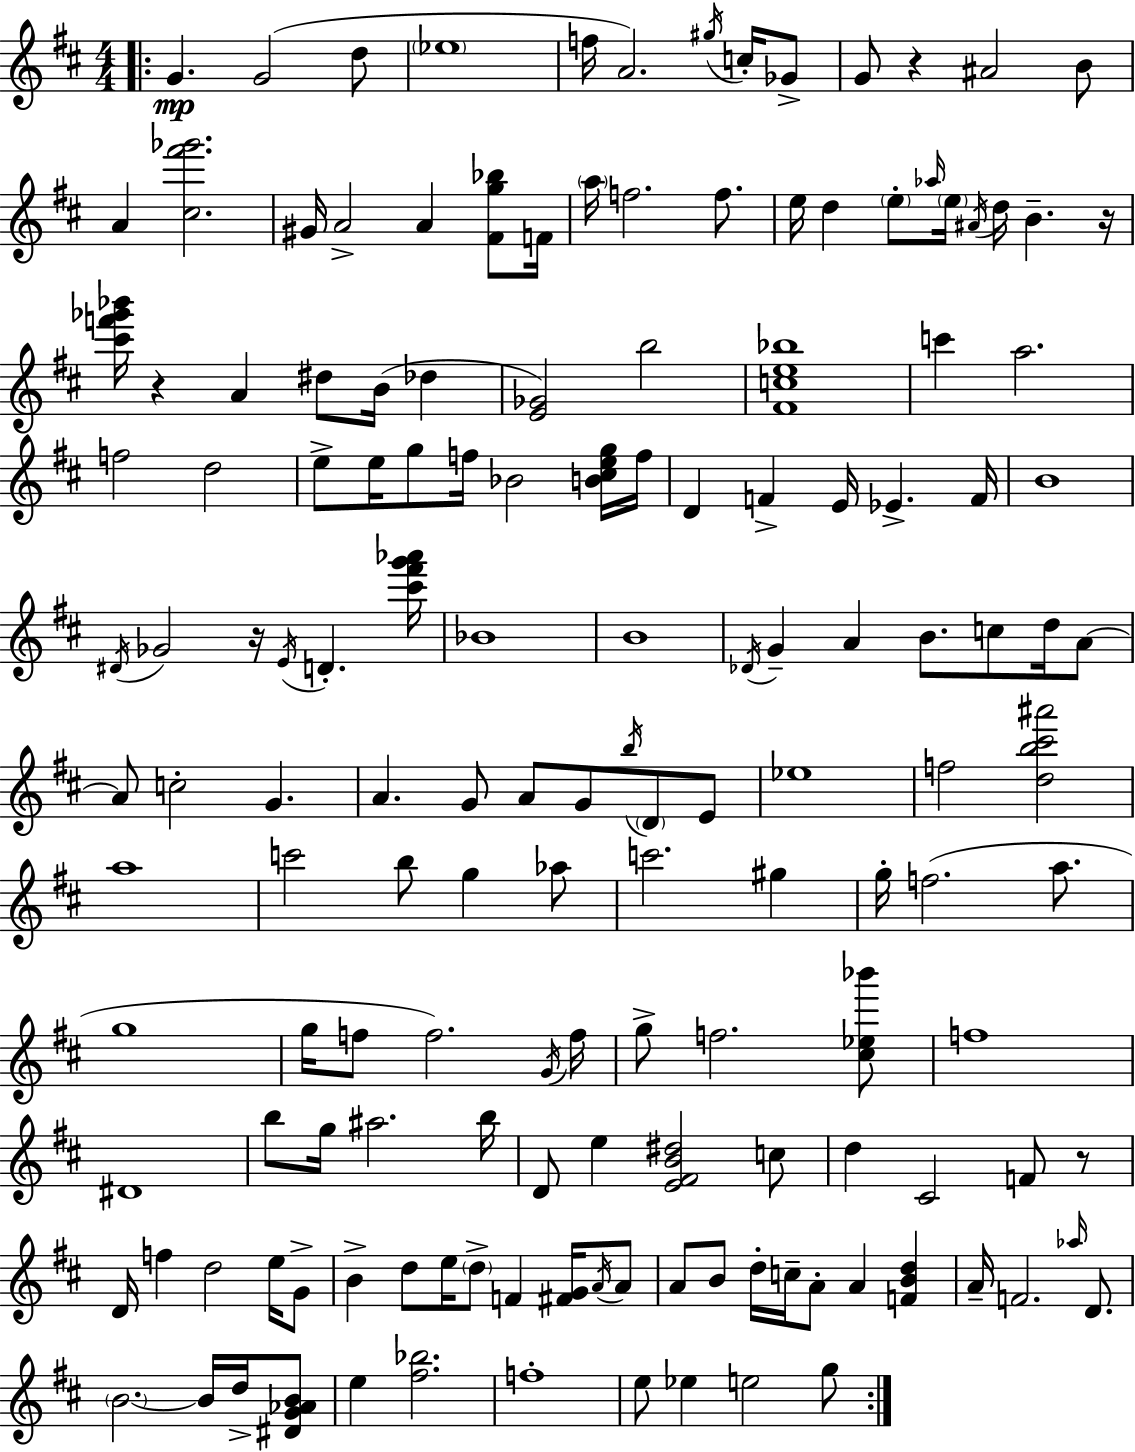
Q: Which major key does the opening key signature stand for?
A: D major